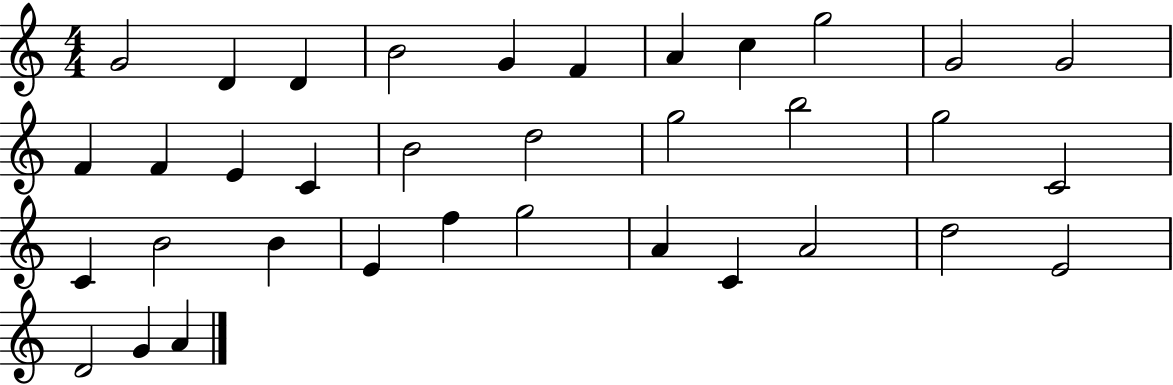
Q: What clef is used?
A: treble